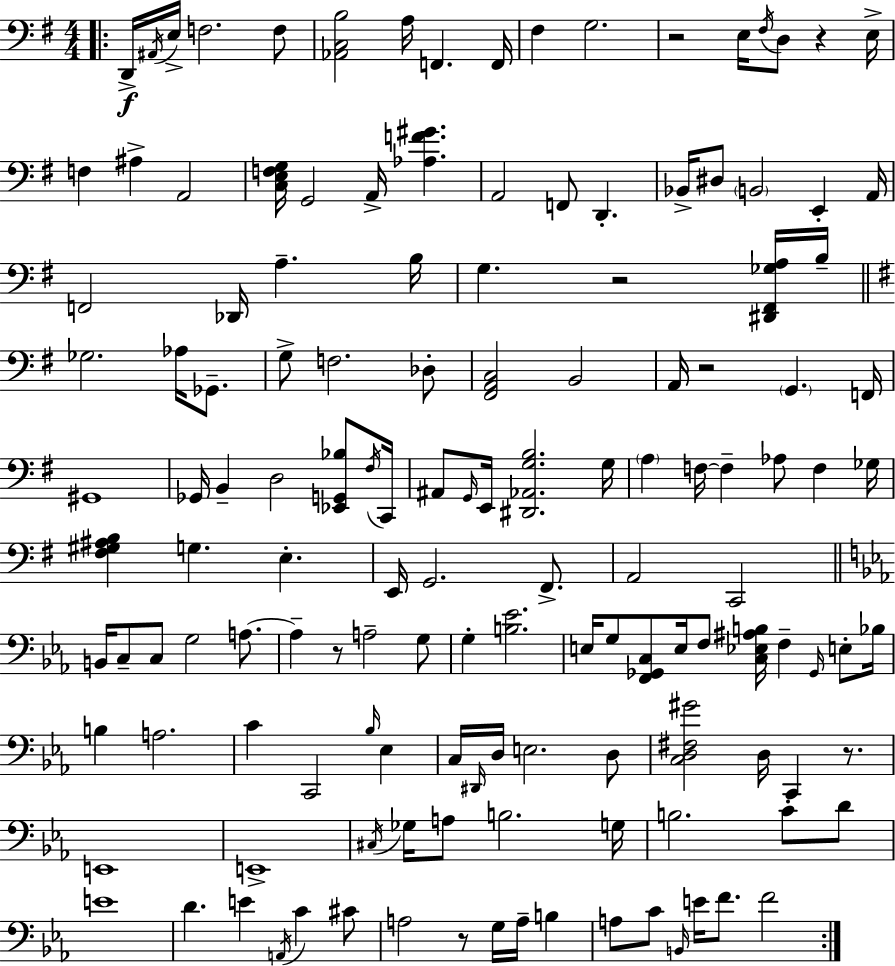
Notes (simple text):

D2/s {A#2/s} E3/s F3/h. F3/e [Ab2,C3,B3]/h A3/s F2/q. F2/s F#3/q G3/h. R/h E3/s {F#3/s} D3/e R/q E3/s F3/q A#3/q A2/h [C3,E3,F3,G3]/s G2/h A2/s [Ab3,F4,G#4]/q. A2/h F2/e D2/q. Bb2/s D#3/e B2/h E2/q A2/s F2/h Db2/s A3/q. B3/s G3/q. R/h [D#2,F#2,Gb3,A3]/s B3/s Gb3/h. Ab3/s Gb2/e. G3/e F3/h. Db3/e [F#2,A2,C3]/h B2/h A2/s R/h G2/q. F2/s G#2/w Gb2/s B2/q D3/h [Eb2,G2,Bb3]/e {F#3/s} C2/s A#2/e {G2/s} E2/s [D#2,Ab2,G3,B3]/h. G3/s A3/q F3/s F3/q Ab3/e F3/q Gb3/s [F#3,G#3,A#3,B3]/q G3/q. E3/q. E2/s G2/h. F#2/e. A2/h C2/h B2/s C3/e C3/e G3/h A3/e. A3/q R/e A3/h G3/e G3/q [B3,Eb4]/h. E3/s G3/e [F2,Gb2,C3]/e E3/s F3/e [C3,Eb3,A#3,B3]/s F3/q {Gb2/s} E3/e Bb3/s B3/q A3/h. C4/q C2/h {Bb3/s} Eb3/q C3/s {D#2/s} D3/s E3/h. D3/e [C3,D3,F#3,G#4]/h D3/s C2/q R/e. E2/w E2/w {C#3/s} Gb3/s A3/e B3/h. G3/s B3/h. C4/e D4/e E4/w D4/q. E4/q {A2/s} C4/q C#4/e A3/h R/e G3/s A3/s B3/q A3/e C4/e {B2/s} E4/s F4/e. F4/h